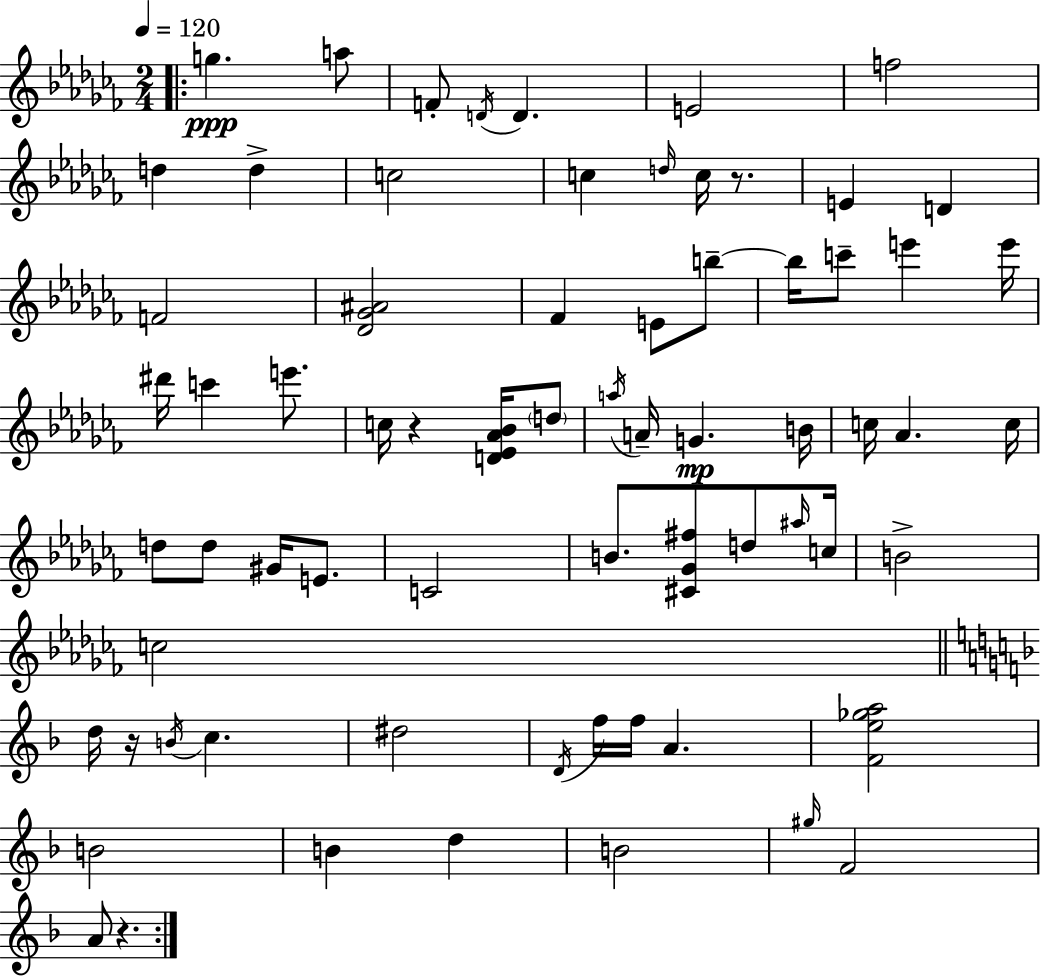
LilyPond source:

{
  \clef treble
  \numericTimeSignature
  \time 2/4
  \key aes \minor
  \tempo 4 = 120
  \repeat volta 2 { \bar ".|:" g''4.\ppp a''8 | f'8-. \acciaccatura { d'16 } d'4. | e'2 | f''2 | \break d''4 d''4-> | c''2 | c''4 \grace { d''16 } c''16 r8. | e'4 d'4 | \break f'2 | <des' ges' ais'>2 | fes'4 e'8 b''8--~ | b''16 c'''8-- e'''4 e'''16 | \break dis'''16 c'''4 e'''8. | c''16 r4 <d' ees' aes' bes'>16 \parenthesize d''8 | \acciaccatura { a''16 } a'16-- g'4.\mp b'16 | c''16 aes'4. c''16 | \break d''8 d''8 gis'16 e'8. | c'2 | b'8. <cis' ges' fis''>8 d''8 \grace { ais''16 } c''16 | b'2-> | \break c''2 | \bar "||" \break \key f \major d''16 r16 \acciaccatura { b'16 } c''4. | dis''2 | \acciaccatura { d'16 } f''16 f''16 a'4. | <f' e'' ges'' a''>2 | \break b'2 | b'4 d''4 | b'2 | \grace { gis''16 } f'2 | \break a'8 r4. | }
}